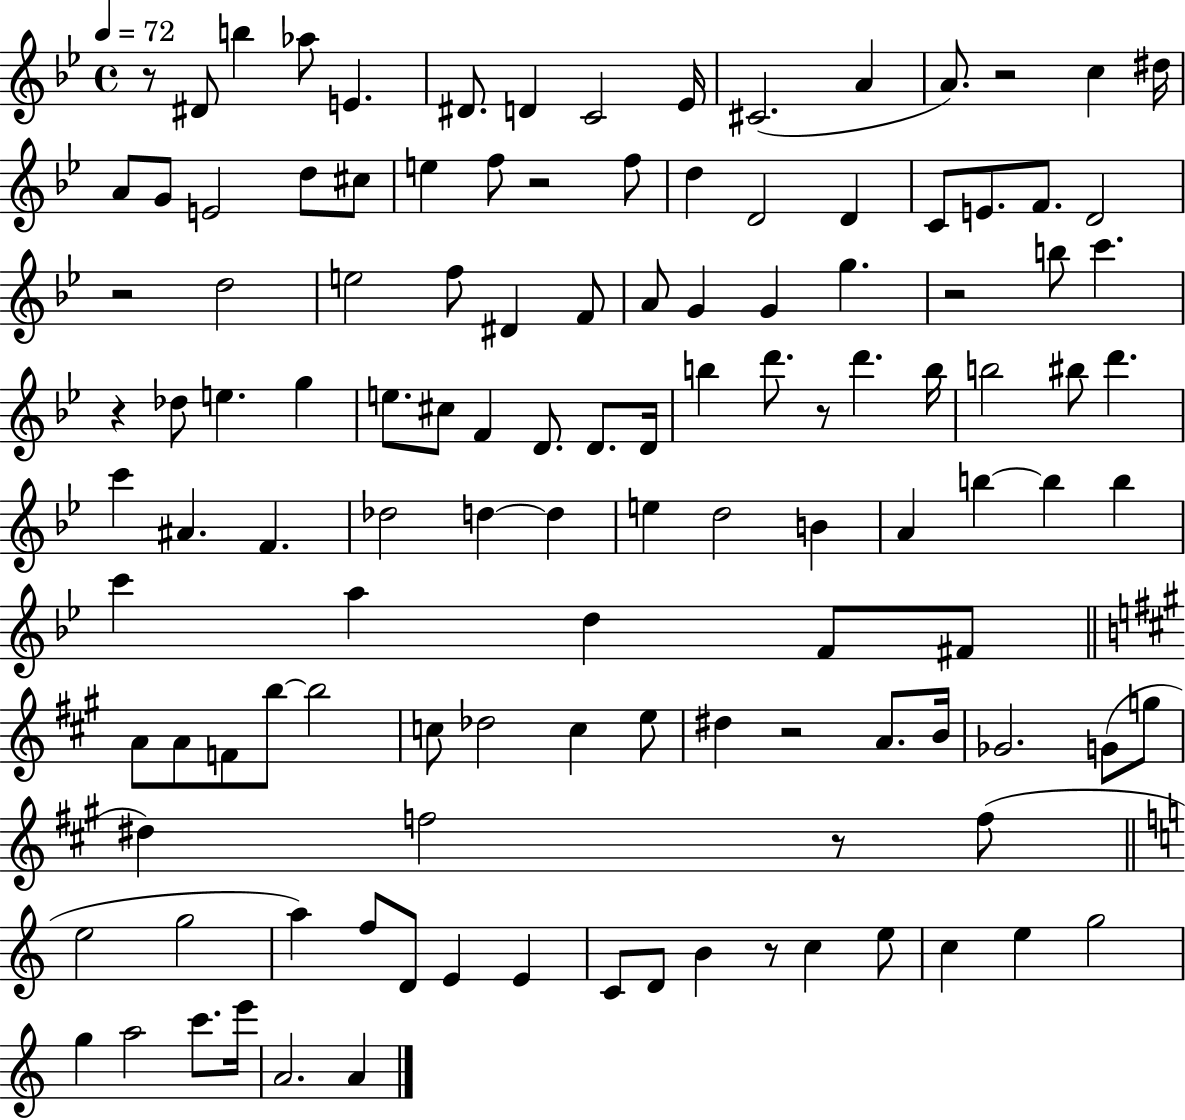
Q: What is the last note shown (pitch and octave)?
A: A4